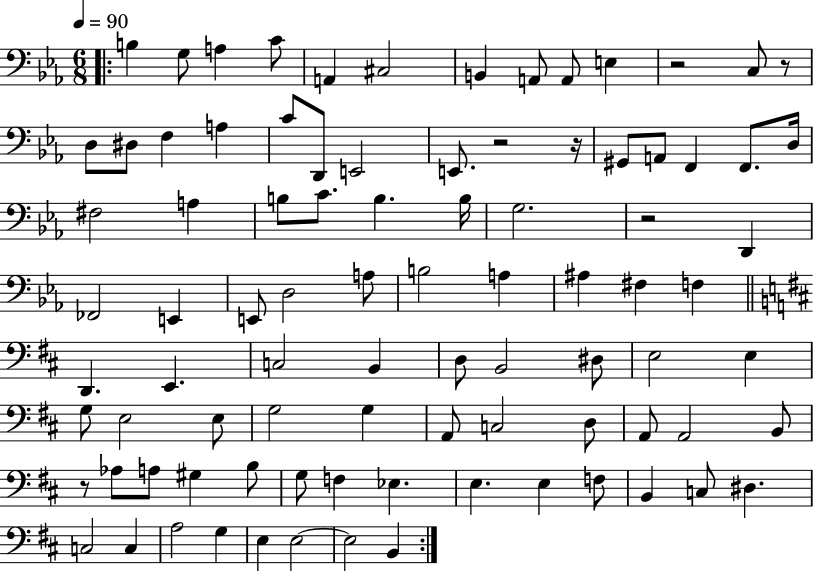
B3/q G3/e A3/q C4/e A2/q C#3/h B2/q A2/e A2/e E3/q R/h C3/e R/e D3/e D#3/e F3/q A3/q C4/e D2/e E2/h E2/e. R/h R/s G#2/e A2/e F2/q F2/e. D3/s F#3/h A3/q B3/e C4/e. B3/q. B3/s G3/h. R/h D2/q Fb2/h E2/q E2/e D3/h A3/e B3/h A3/q A#3/q F#3/q F3/q D2/q. E2/q. C3/h B2/q D3/e B2/h D#3/e E3/h E3/q G3/e E3/h E3/e G3/h G3/q A2/e C3/h D3/e A2/e A2/h B2/e R/e Ab3/e A3/e G#3/q B3/e G3/e F3/q Eb3/q. E3/q. E3/q F3/e B2/q C3/e D#3/q. C3/h C3/q A3/h G3/q E3/q E3/h E3/h B2/q